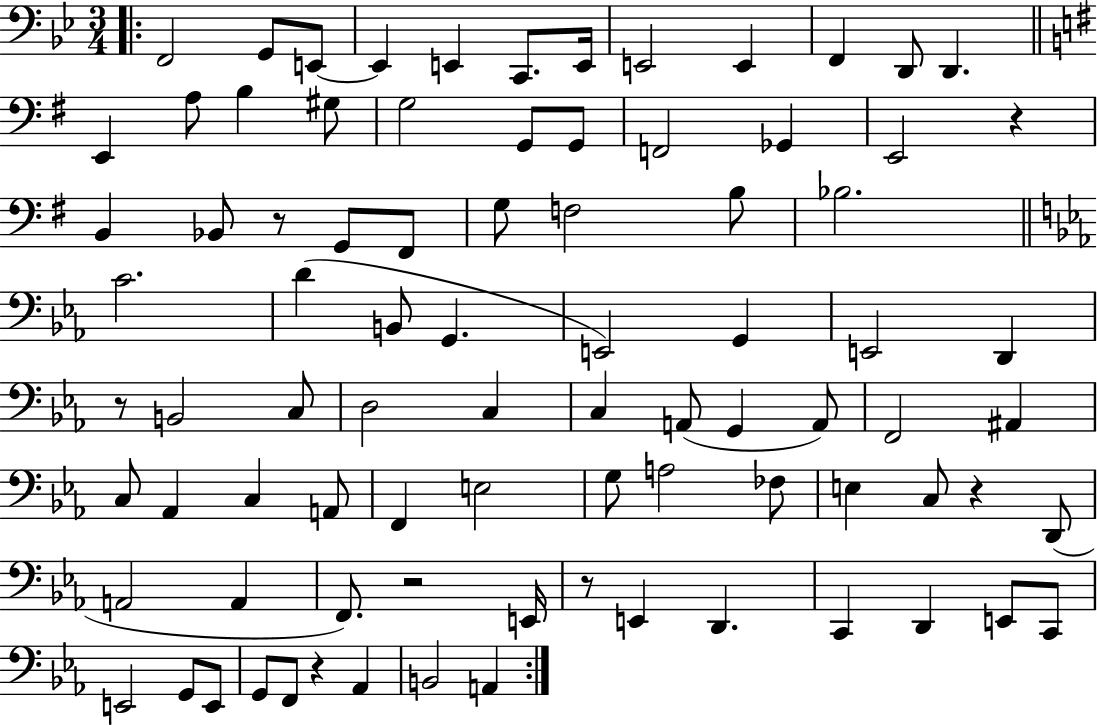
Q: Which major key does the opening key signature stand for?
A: Bb major